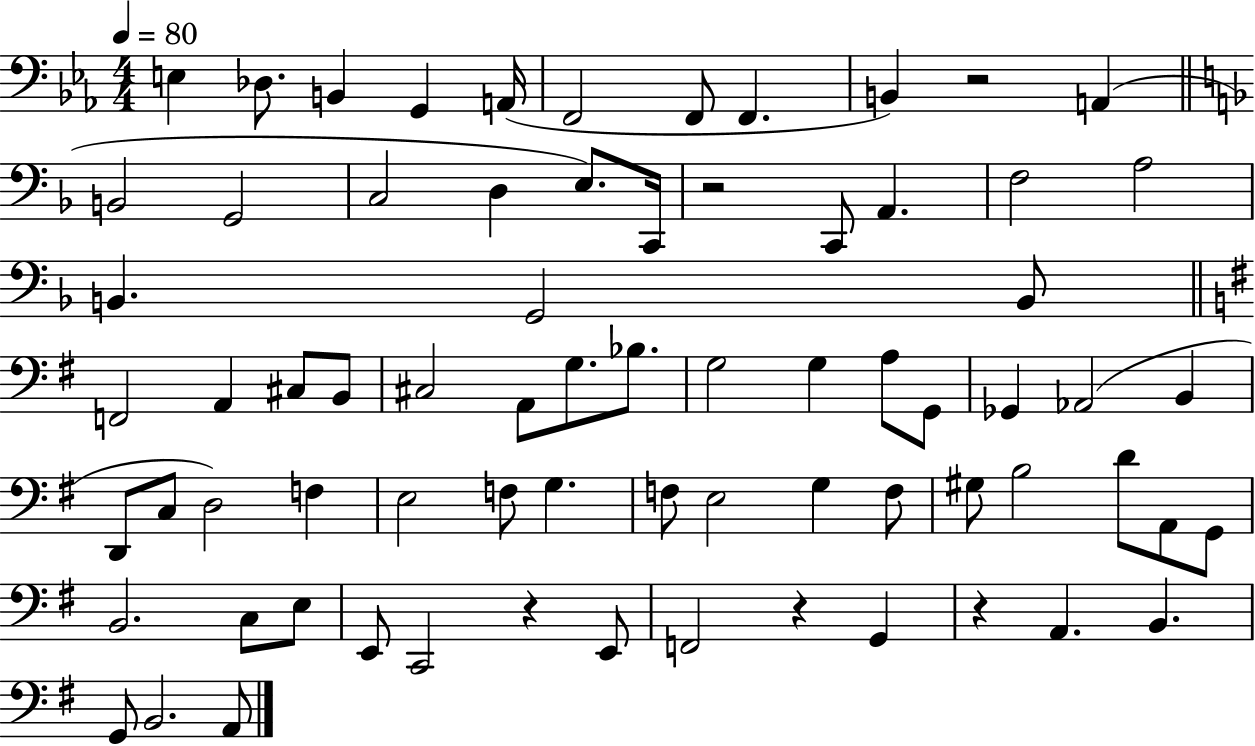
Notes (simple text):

E3/q Db3/e. B2/q G2/q A2/s F2/h F2/e F2/q. B2/q R/h A2/q B2/h G2/h C3/h D3/q E3/e. C2/s R/h C2/e A2/q. F3/h A3/h B2/q. G2/h B2/e F2/h A2/q C#3/e B2/e C#3/h A2/e G3/e. Bb3/e. G3/h G3/q A3/e G2/e Gb2/q Ab2/h B2/q D2/e C3/e D3/h F3/q E3/h F3/e G3/q. F3/e E3/h G3/q F3/e G#3/e B3/h D4/e A2/e G2/e B2/h. C3/e E3/e E2/e C2/h R/q E2/e F2/h R/q G2/q R/q A2/q. B2/q. G2/e B2/h. A2/e